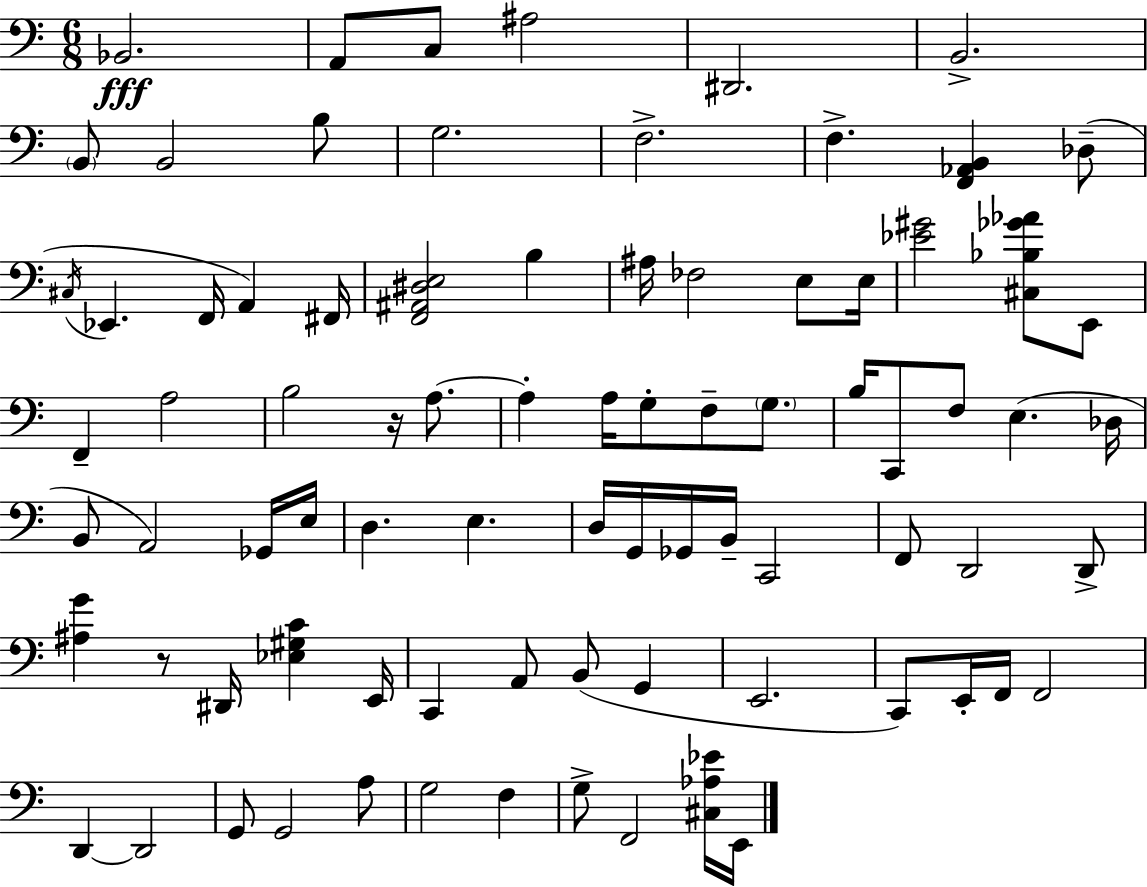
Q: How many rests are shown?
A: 2